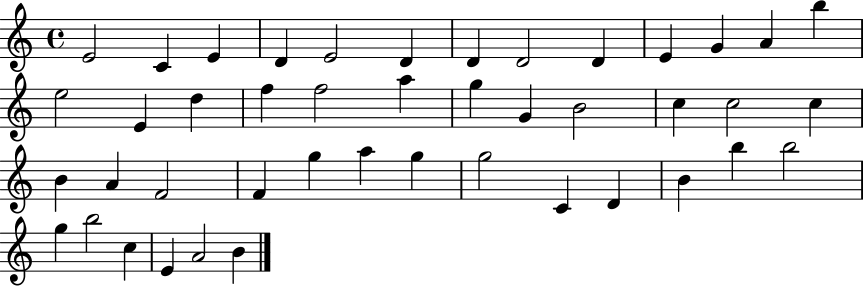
E4/h C4/q E4/q D4/q E4/h D4/q D4/q D4/h D4/q E4/q G4/q A4/q B5/q E5/h E4/q D5/q F5/q F5/h A5/q G5/q G4/q B4/h C5/q C5/h C5/q B4/q A4/q F4/h F4/q G5/q A5/q G5/q G5/h C4/q D4/q B4/q B5/q B5/h G5/q B5/h C5/q E4/q A4/h B4/q